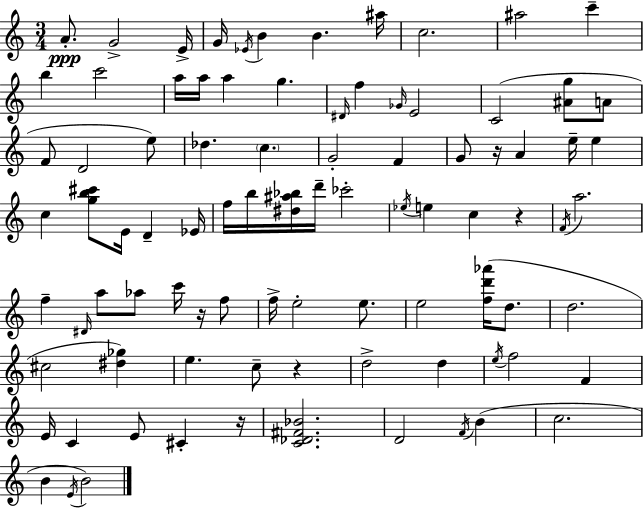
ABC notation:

X:1
T:
M:3/4
L:1/8
K:Am
!ppp!.A3/2 !accent!G4 !accent!E/2 | G/2 {/_E/2} B2 B3 ^a/2 | c6 | ^a4 !tenuto!c'2 |
b2 c'4 | a/2 a/2 a2 g3 | {^D/2} f2 {_G/2} E4 | (C4 [^Ag] =A |
F D4 e) | _d3 c3 | .G4 F2 | G z/2 A2 !tenuto!e/2 e2 |
c2 [gb^c'] E/2 !tenuto!D2 _E/2 | f/2 b/2 [^d^a_b]/2 !tenuto!=d'/2 ._c'4 | {/_e/2} =e2 c2 z2 | {/F/2} a6 |
!tenuto!f2 {^D/2} a _a c'/2 z/2 f | !accent!f/2 .e4 e3/2 | e4 ([fd'_a']/2 d3/2 | d6 |
^c4 [^d_g]2) | e3 !tenuto!c z2 | !accent!d4 d2 | {/e/2} f4 F2 |
E/2 C2 E .^C2 z/2 | [C_D^F_B]6 | D4 {/F/2} (B2 | c6 |
B2 {/E/2} B4) |]